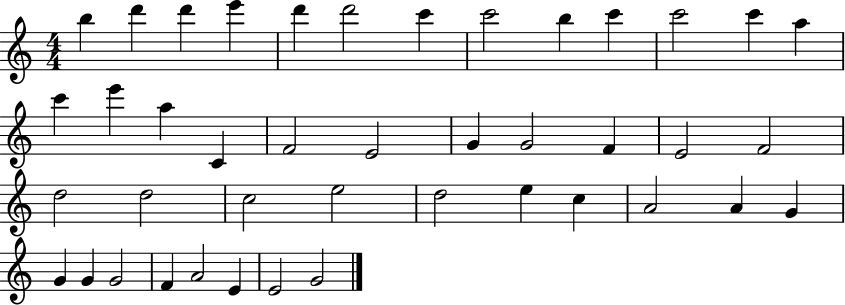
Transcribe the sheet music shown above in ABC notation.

X:1
T:
M:4/4
L:1/8
K:C
b2 d'2 d'2 e'2 | d'2 d'4 c'2 | c'4 b2 c'2 | c'4 c'2 a2 |
c'2 e'2 a2 C2 | F4 E4 | G2 G4 F2 | E4 F4 |
d4 d4 | c4 e4 | d4 e2 c2 | A4 A2 G2 |
G2 G2 G4 | F2 A4 E2 | E4 G4 |]